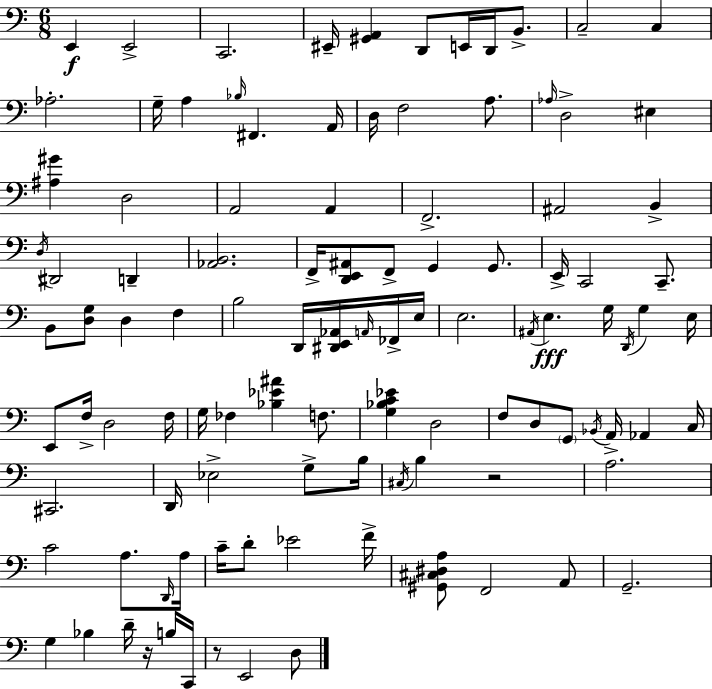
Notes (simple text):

E2/q E2/h C2/h. E#2/s [G#2,A2]/q D2/e E2/s D2/s B2/e. C3/h C3/q Ab3/h. G3/s A3/q {Bb3/s} F#2/q. A2/s D3/s F3/h A3/e. {Ab3/s} D3/h E#3/q [A#3,G#4]/q D3/h A2/h A2/q F2/h. A#2/h B2/q {D3/s} D#2/h D2/q [Ab2,B2]/h. F2/s [D2,E2,A#2]/e F2/e G2/q G2/e. E2/s C2/h C2/e. B2/e [D3,G3]/e D3/q F3/q B3/h D2/s [D#2,E2,Ab2]/s {A2/s} Fb2/s E3/s E3/h. {A#2/s} E3/q. G3/s {D2/s} G3/q E3/s E2/e F3/s D3/h F3/s G3/s Fb3/q [Bb3,Eb4,A#4]/q F3/e. [G3,Bb3,C4,Eb4]/q D3/h F3/e D3/e G2/e {Bb2/s} A2/s Ab2/q C3/s C#2/h. D2/s Eb3/h G3/e B3/s {C#3/s} B3/q R/h A3/h. C4/h A3/e. {D2/s} A3/s C4/s D4/e Eb4/h F4/s [G#2,C#3,D#3,A3]/e F2/h A2/e G2/h. G3/q Bb3/q D4/s R/s B3/s C2/s R/e E2/h D3/e